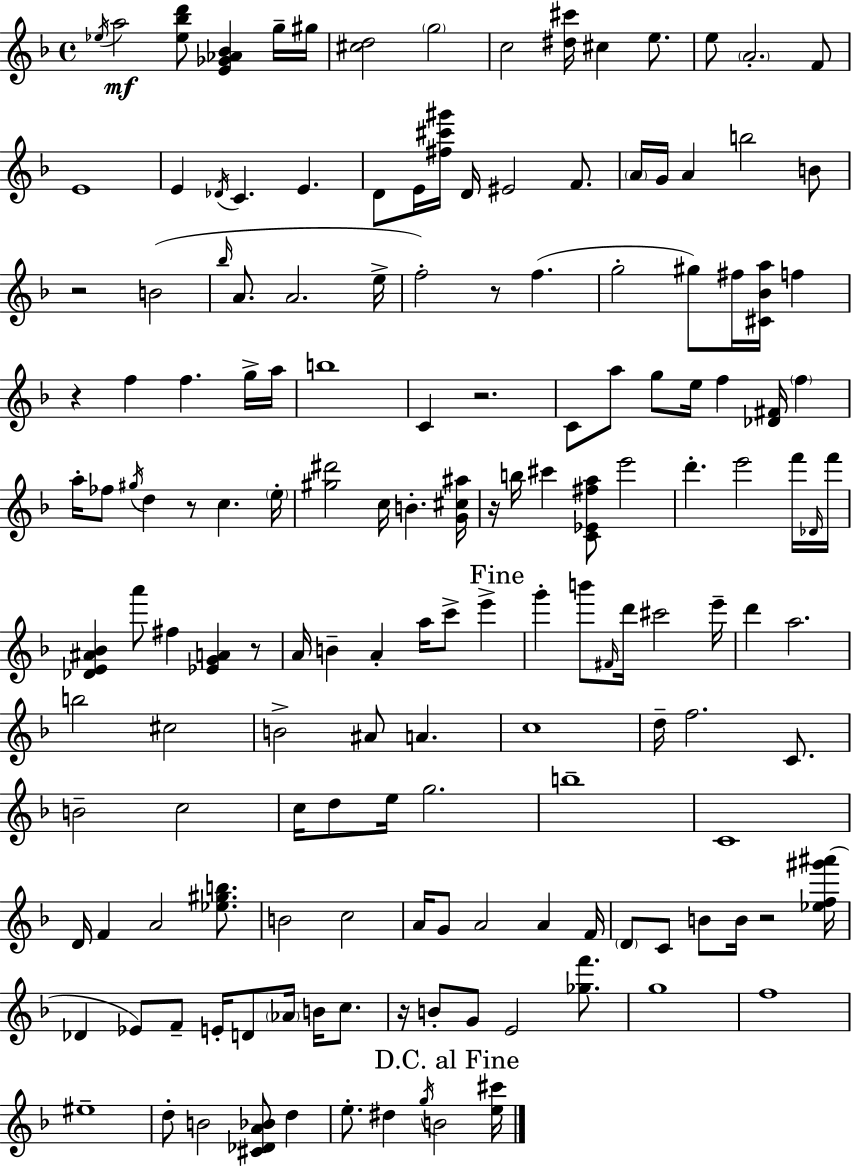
{Eb5/s} A5/h [Eb5,Bb5,D6]/e [E4,Gb4,Ab4,Bb4]/q G5/s G#5/s [C#5,D5]/h G5/h C5/h [D#5,C#6]/s C#5/q E5/e. E5/e A4/h. F4/e E4/w E4/q {Db4/s} C4/q. E4/q. D4/e E4/s [F#5,C#6,G#6]/s D4/s E#4/h F4/e. A4/s G4/s A4/q B5/h B4/e R/h B4/h {Bb5/s} A4/e. A4/h. E5/s F5/h R/e F5/q. G5/h G#5/e F#5/s [C#4,Bb4,A5]/s F5/q R/q F5/q F5/q. G5/s A5/s B5/w C4/q R/h. C4/e A5/e G5/e E5/s F5/q [Db4,F#4]/s F5/q A5/s Fb5/e {G#5/s} D5/q R/e C5/q. E5/s [G#5,D#6]/h C5/s B4/q. [G4,C#5,A#5]/s R/s B5/s C#6/q [C4,Eb4,F#5,A5]/e E6/h D6/q. E6/h F6/s {Db4/s} F6/s [Db4,E4,A#4,Bb4]/q A6/e F#5/q [Eb4,G4,A4]/q R/e A4/s B4/q A4/q A5/s C6/e E6/q G6/q B6/e {F#4/s} D6/s C#6/h E6/s D6/q A5/h. B5/h C#5/h B4/h A#4/e A4/q. C5/w D5/s F5/h. C4/e. B4/h C5/h C5/s D5/e E5/s G5/h. B5/w C4/w D4/s F4/q A4/h [Eb5,G#5,B5]/e. B4/h C5/h A4/s G4/e A4/h A4/q F4/s D4/e C4/e B4/e B4/s R/h [Eb5,F5,G#6,A#6]/s Db4/q Eb4/e F4/e E4/s D4/e Ab4/s B4/s C5/e. R/s B4/e G4/e E4/h [Gb5,F6]/e. G5/w F5/w E#5/w D5/e B4/h [C#4,Db4,A4,Bb4]/e D5/q E5/e. D#5/q {G5/s} B4/h [E5,C#6]/s